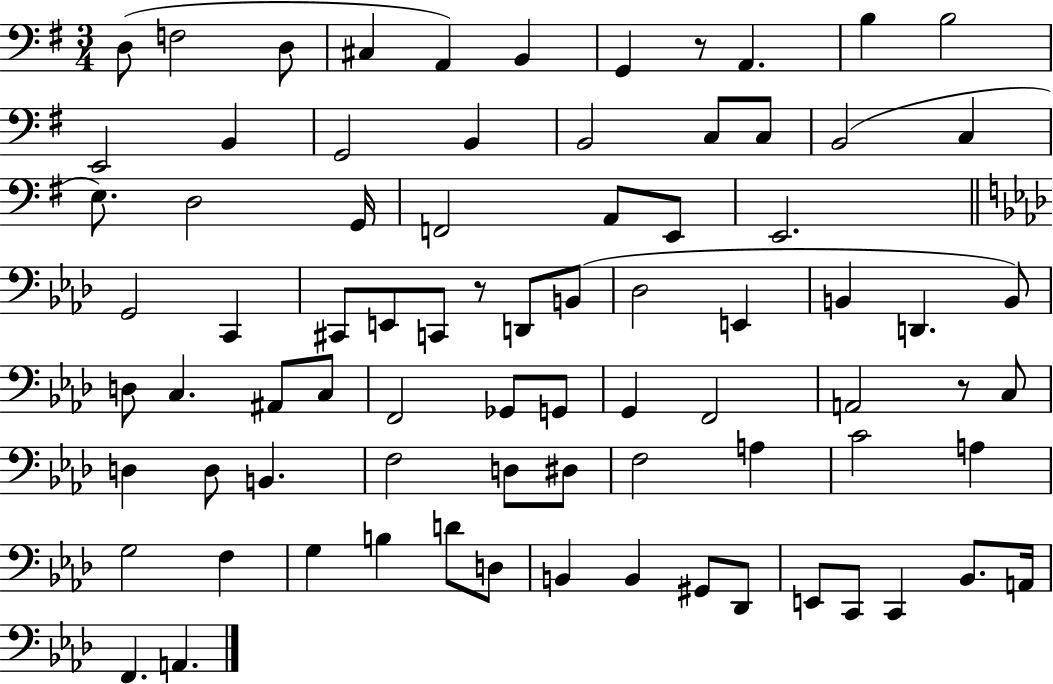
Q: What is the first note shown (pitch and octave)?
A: D3